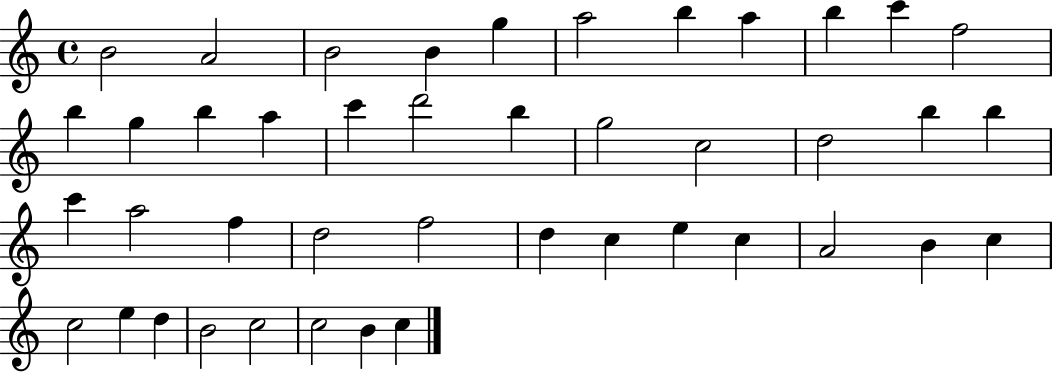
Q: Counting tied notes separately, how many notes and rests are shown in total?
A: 43